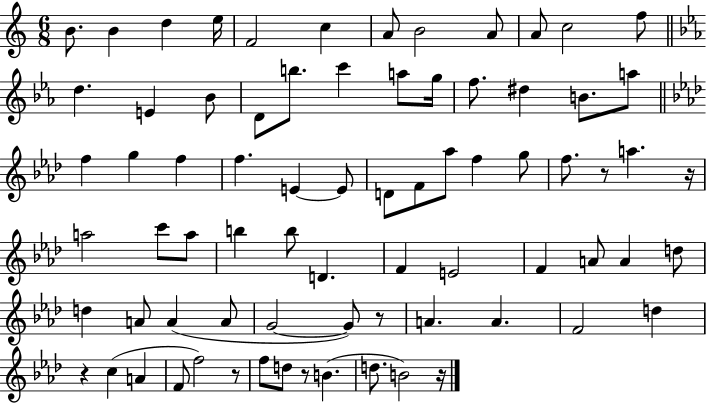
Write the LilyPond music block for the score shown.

{
  \clef treble
  \numericTimeSignature
  \time 6/8
  \key c \major
  b'8. b'4 d''4 e''16 | f'2 c''4 | a'8 b'2 a'8 | a'8 c''2 f''8 | \break \bar "||" \break \key ees \major d''4. e'4 bes'8 | d'8 b''8. c'''4 a''8 g''16 | f''8. dis''4 b'8. a''8 | \bar "||" \break \key aes \major f''4 g''4 f''4 | f''4. e'4~ e'8 | d'8 f'8 aes''8 f''4 g''8 | f''8. r8 a''4. r16 | \break a''2 c'''8 a''8 | b''4 b''8 d'4. | f'4 e'2 | f'4 a'8 a'4 d''8 | \break d''4 a'8 a'4( a'8 | g'2~ g'8) r8 | a'4. a'4. | f'2 d''4 | \break r4 c''4( a'4 | f'8 f''2) r8 | f''8 d''8 r8 b'4.( | d''8. b'2) r16 | \break \bar "|."
}